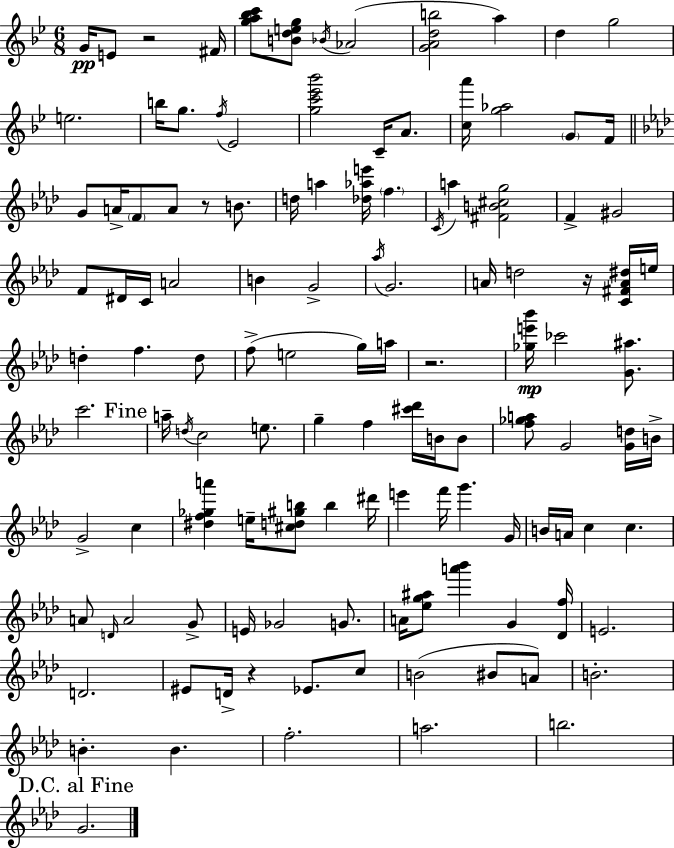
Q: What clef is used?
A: treble